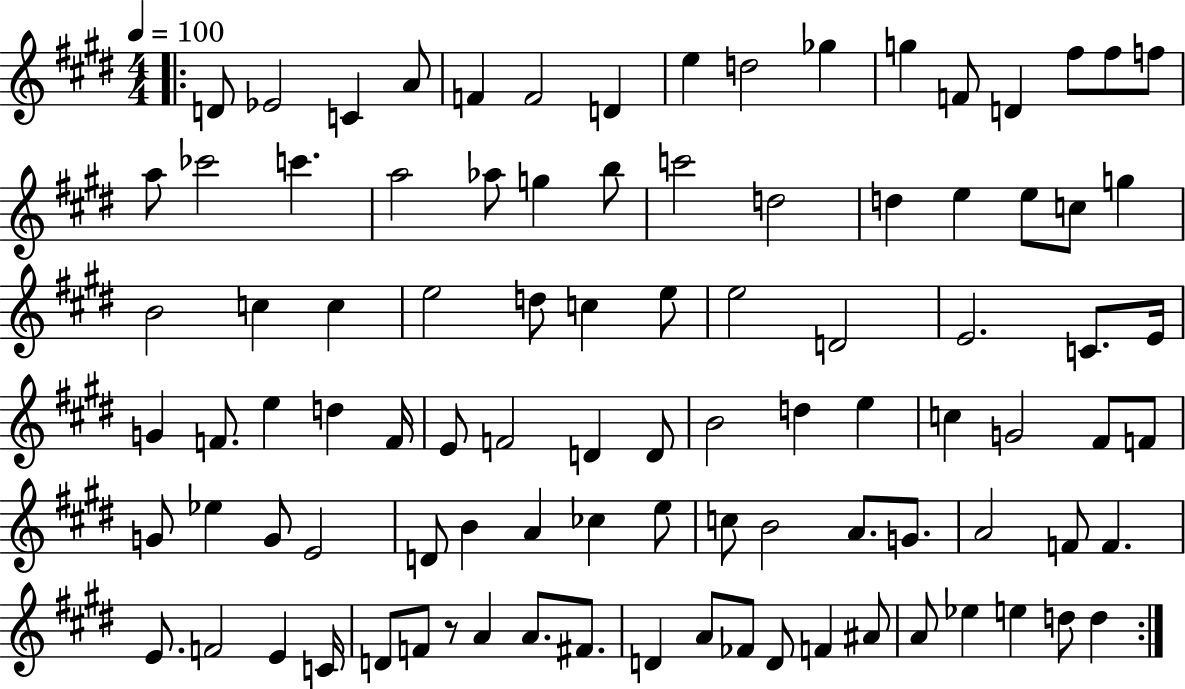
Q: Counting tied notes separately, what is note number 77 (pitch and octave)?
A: E4